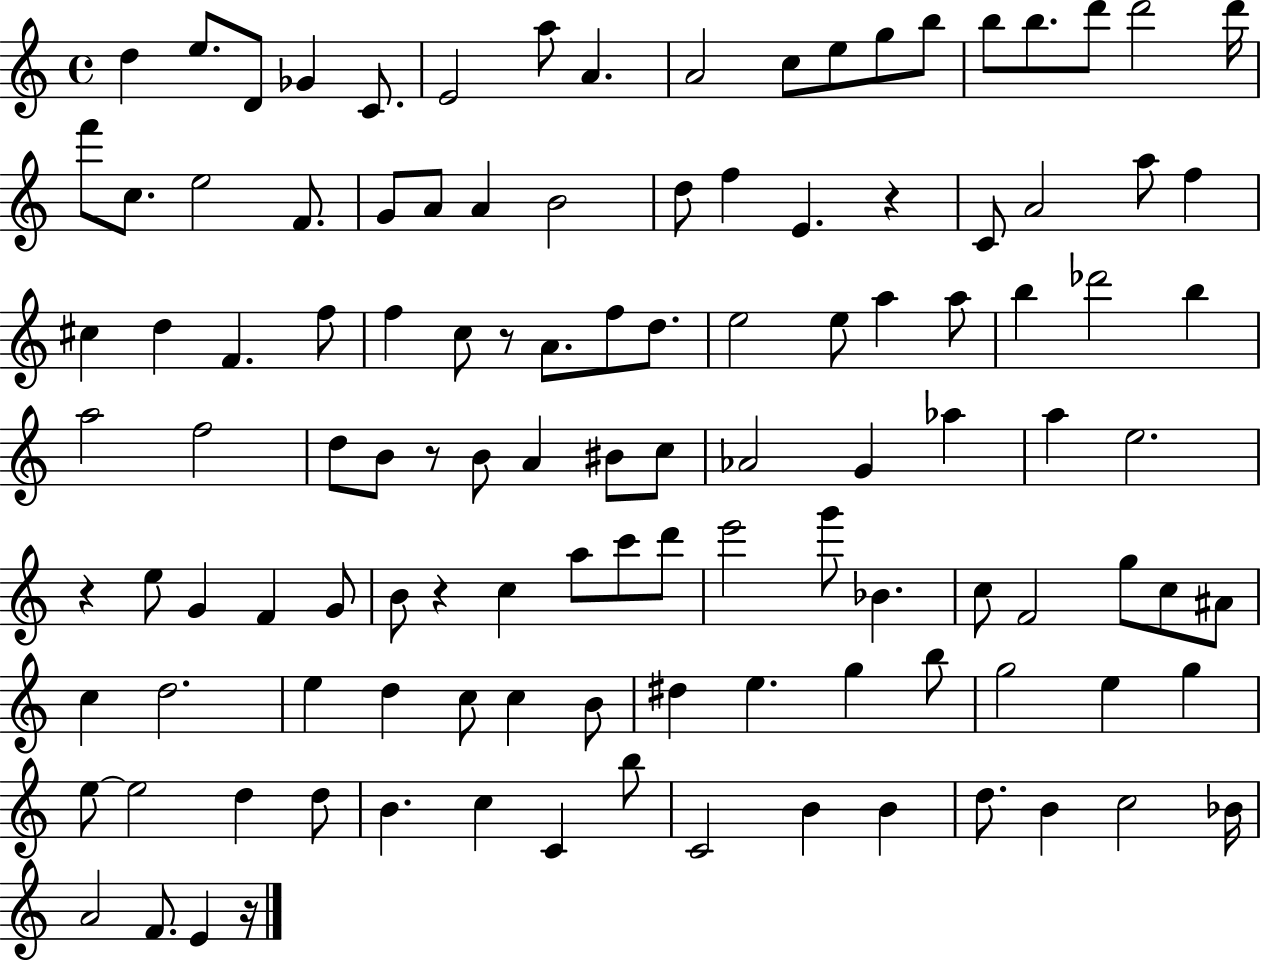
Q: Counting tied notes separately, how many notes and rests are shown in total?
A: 117